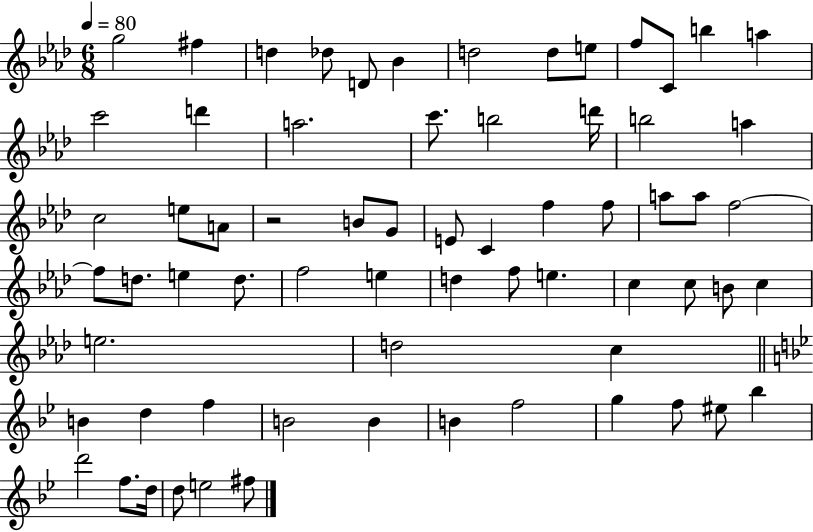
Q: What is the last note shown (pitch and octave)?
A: F#5